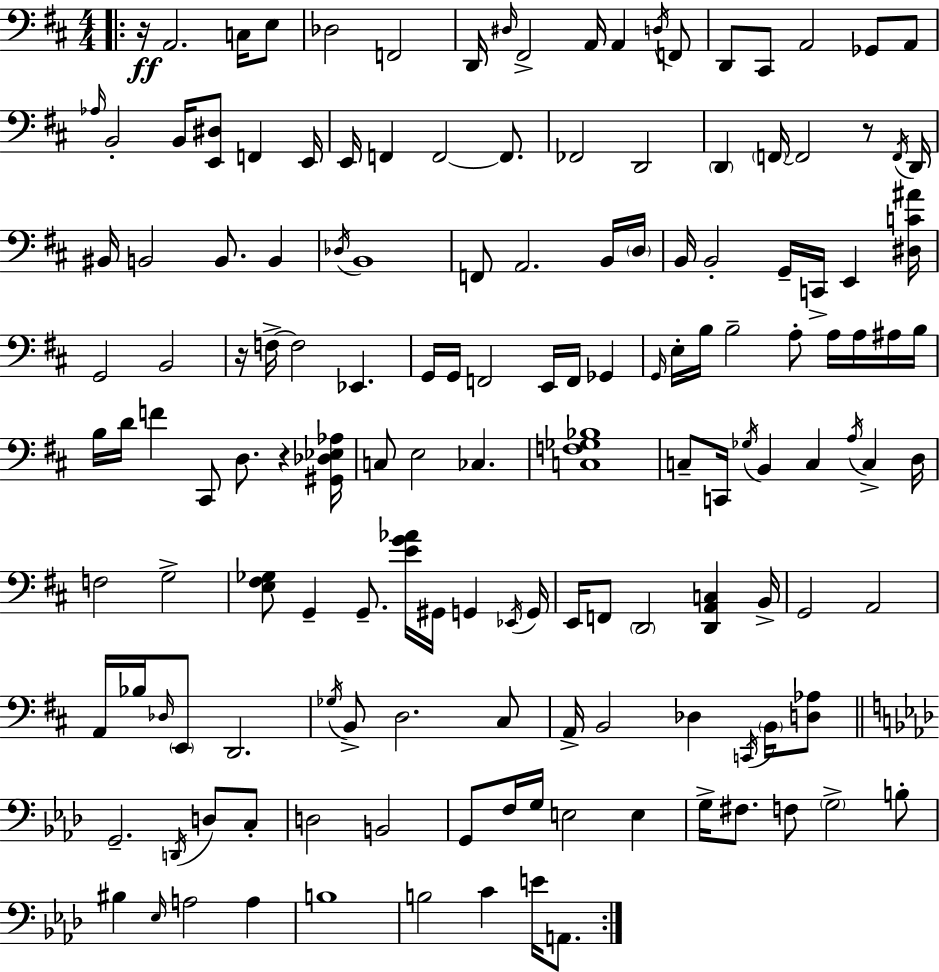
{
  \clef bass
  \numericTimeSignature
  \time 4/4
  \key d \major
  \repeat volta 2 { \bar ".|:" r16\ff a,2. c16 e8 | des2 f,2 | d,16 \grace { dis16 } fis,2-> a,16 a,4 \acciaccatura { d16 } f,8 | d,8 cis,8 a,2 ges,8 a,8 | \break \grace { aes16 } b,2-. b,16 <e, dis>8 f,4 e,16 | e,16 f,4 f,2~ f,8. | fes,2 d,2 | \parenthesize d,4 \parenthesize f,16~ f,2 r8 \acciaccatura { f,16 } d,16 | \break bis,16 b,2 b,8. b,4 | \acciaccatura { des16 } b,1 | f,8 a,2. b,16 \parenthesize d16 | b,16 b,2-. g,16-- c,16-> e,4 <dis c' ais'>16 | \break g,2 b,2 | r16 f16->~ f2 ees,4. | g,16 g,16 f,2 e,16 f,16 ges,4 | \grace { g,16 } e16-. b16 b2-- a8-. a16 a16 ais16 b16 | \break b16 d'16 f'4 cis,8 d8. r4 <gis, des ees aes>16 | c8 e2 ces4. | <c f ges bes>1 | c8-- c,16 \acciaccatura { ges16 } b,4 c4 \acciaccatura { a16 } c4-> d16 | \break f2 g2-> | <e fis ges>8 g,4-- g,8.-- <e' g' aes'>16 gis,16 g,4 \acciaccatura { ees,16 } g,16 | e,16 f,8 \parenthesize d,2 <d, a, c>4 b,16-> | g,2 a,2 | \break a,16 bes16 \grace { des16 } \parenthesize e,8 d,2. | \acciaccatura { ges16 } b,8-> d2. cis8 | a,16-> b,2 des4 \acciaccatura { c,16 } \parenthesize b,16 <d aes>8 | \bar "||" \break \key aes \major g,2.-- \acciaccatura { d,16 } d8 c8-. | d2 b,2 | g,8 f16 g16 e2 e4 | g16-> fis8. f8 \parenthesize g2-> b8-. | \break bis4 \grace { ees16 } a2 a4 | b1 | b2 c'4 e'16 a,8. | }
}